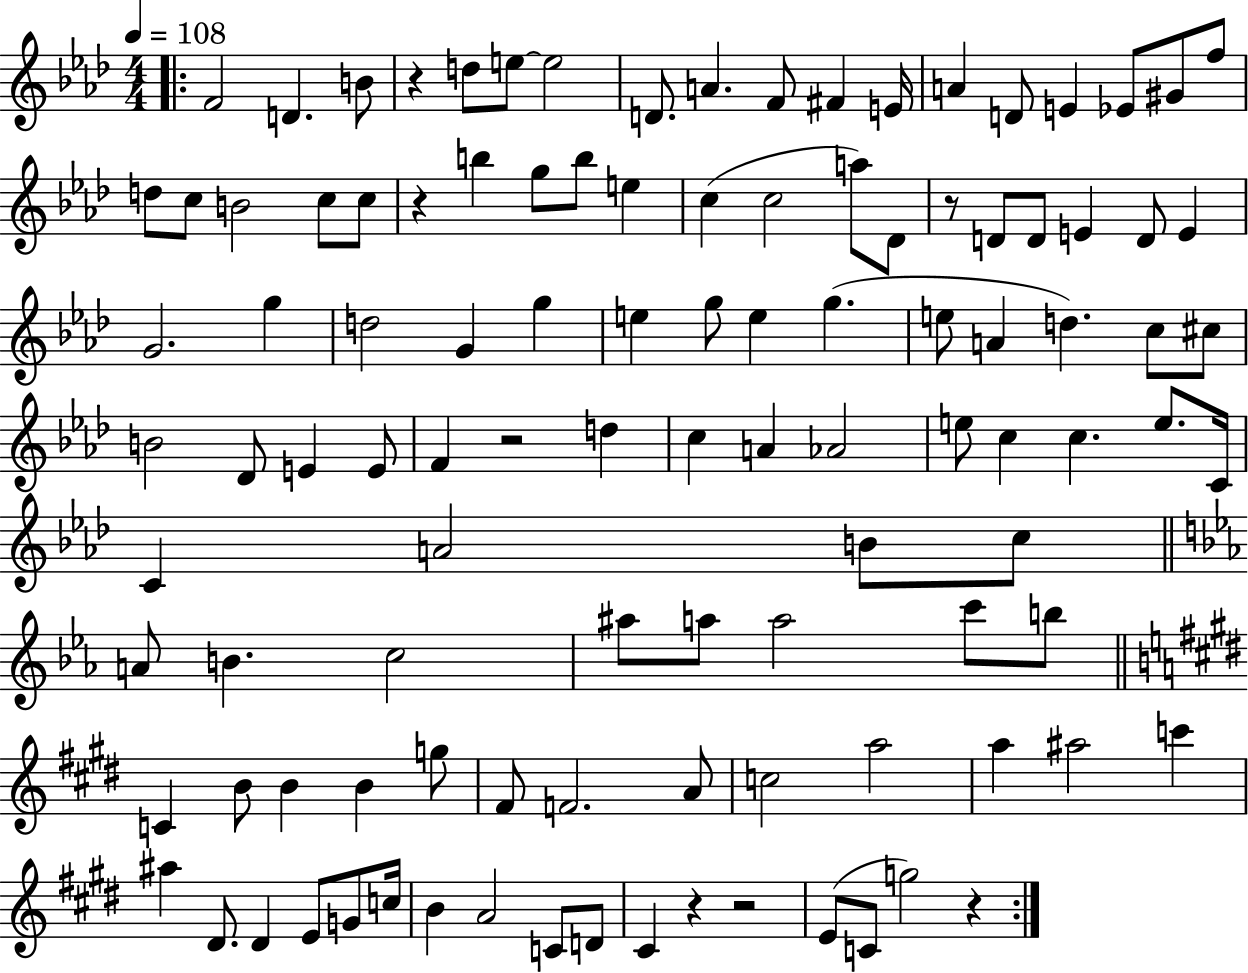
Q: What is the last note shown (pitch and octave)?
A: G5